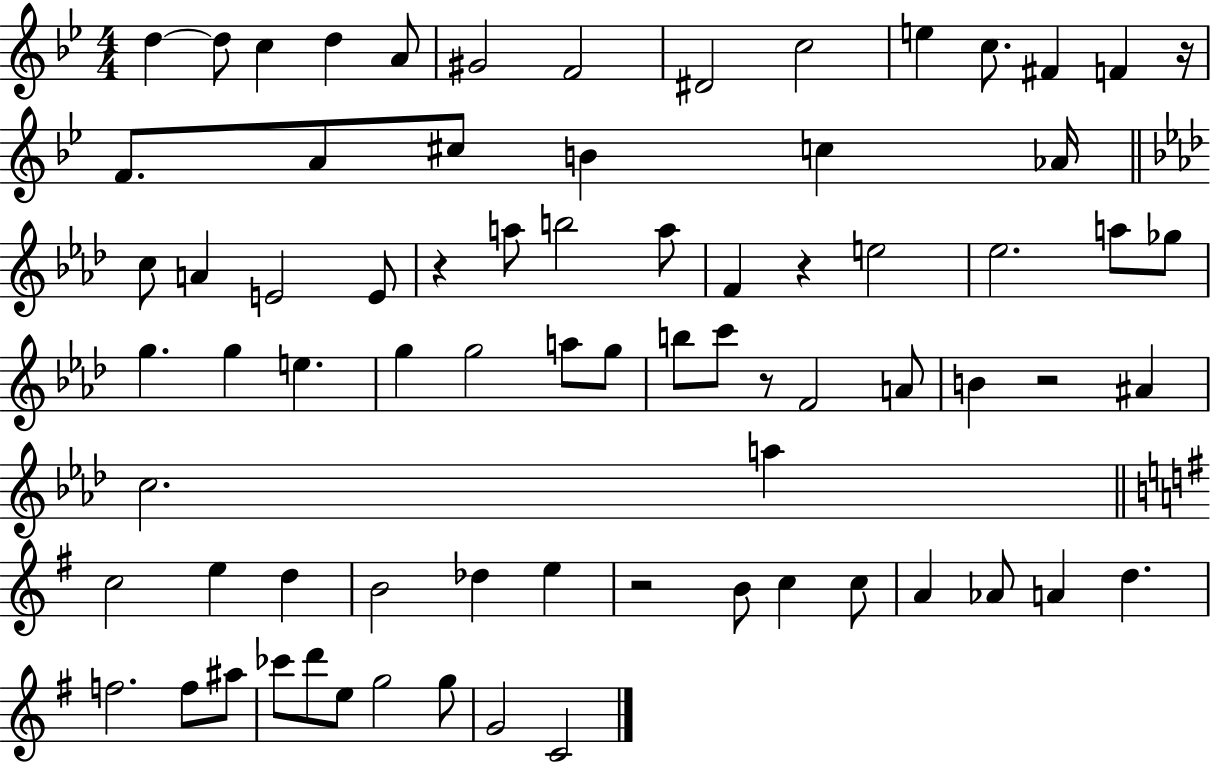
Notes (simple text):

D5/q D5/e C5/q D5/q A4/e G#4/h F4/h D#4/h C5/h E5/q C5/e. F#4/q F4/q R/s F4/e. A4/e C#5/e B4/q C5/q Ab4/s C5/e A4/q E4/h E4/e R/q A5/e B5/h A5/e F4/q R/q E5/h Eb5/h. A5/e Gb5/e G5/q. G5/q E5/q. G5/q G5/h A5/e G5/e B5/e C6/e R/e F4/h A4/e B4/q R/h A#4/q C5/h. A5/q C5/h E5/q D5/q B4/h Db5/q E5/q R/h B4/e C5/q C5/e A4/q Ab4/e A4/q D5/q. F5/h. F5/e A#5/e Cb6/e D6/e E5/e G5/h G5/e G4/h C4/h